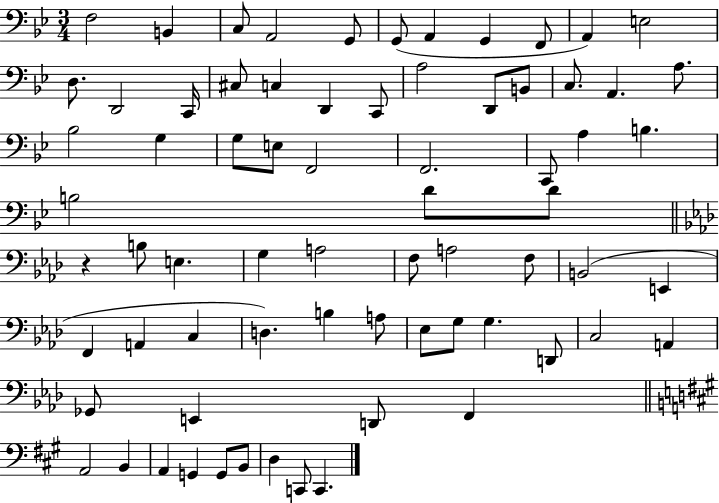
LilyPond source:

{
  \clef bass
  \numericTimeSignature
  \time 3/4
  \key bes \major
  f2 b,4 | c8 a,2 g,8 | g,8( a,4 g,4 f,8 | a,4) e2 | \break d8. d,2 c,16 | cis8 c4 d,4 c,8 | a2 d,8 b,8 | c8. a,4. a8. | \break bes2 g4 | g8 e8 f,2 | f,2. | c,8 a4 b4. | \break b2 d'8 d'8 | \bar "||" \break \key aes \major r4 b8 e4. | g4 a2 | f8 a2 f8 | b,2( e,4 | \break f,4 a,4 c4 | d4.) b4 a8 | ees8 g8 g4. d,8 | c2 a,4 | \break ges,8 e,4 d,8 f,4 | \bar "||" \break \key a \major a,2 b,4 | a,4 g,4 g,8 b,8 | d4 c,8 c,4. | \bar "|."
}